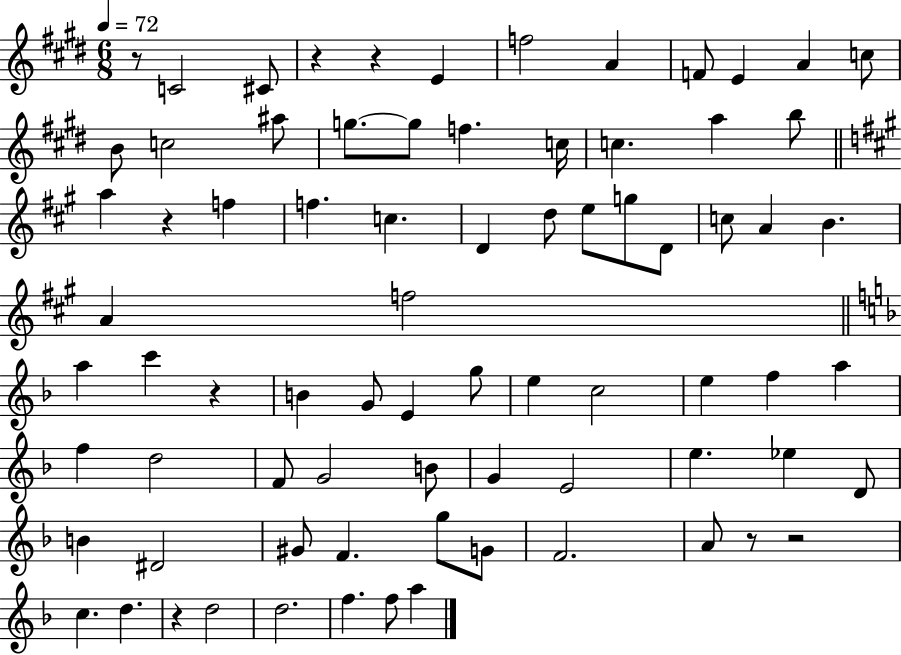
R/e C4/h C#4/e R/q R/q E4/q F5/h A4/q F4/e E4/q A4/q C5/e B4/e C5/h A#5/e G5/e. G5/e F5/q. C5/s C5/q. A5/q B5/e A5/q R/q F5/q F5/q. C5/q. D4/q D5/e E5/e G5/e D4/e C5/e A4/q B4/q. A4/q F5/h A5/q C6/q R/q B4/q G4/e E4/q G5/e E5/q C5/h E5/q F5/q A5/q F5/q D5/h F4/e G4/h B4/e G4/q E4/h E5/q. Eb5/q D4/e B4/q D#4/h G#4/e F4/q. G5/e G4/e F4/h. A4/e R/e R/h C5/q. D5/q. R/q D5/h D5/h. F5/q. F5/e A5/q